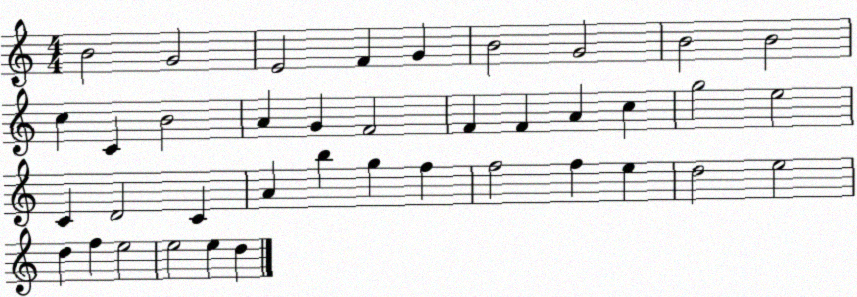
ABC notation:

X:1
T:
M:4/4
L:1/8
K:C
B4 G4 | E4 F2 G2 | B4 G4 | B4 B4 |
c2 C2 B4 | A2 G2 F4 | F2 F2 A2 c2 | g4 e4 |
C2 D4 C2 | A2 b2 g2 f2 | f4 f2 e2 | d4 e4 |
d2 f2 e4 | e4 e2 d2 |]